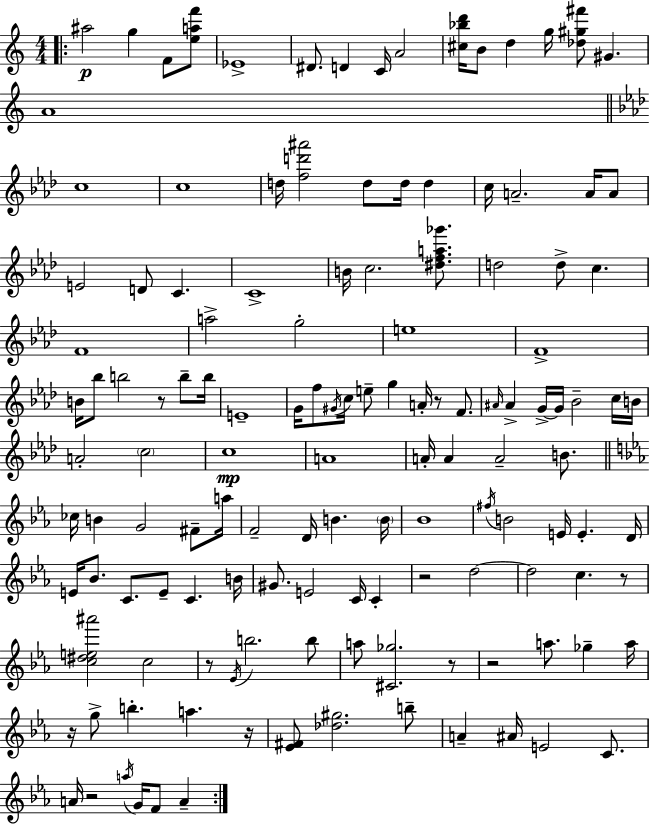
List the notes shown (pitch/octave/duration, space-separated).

A#5/h G5/q F4/e [E5,A5,F6]/e Eb4/w D#4/e. D4/q C4/s A4/h [C#5,Bb5,D6]/s B4/e D5/q G5/s [Db5,G#5,F#6]/e G#4/q. A4/w C5/w C5/w D5/s [F5,D6,A#6]/h D5/e D5/s D5/q C5/s A4/h. A4/s A4/e E4/h D4/e C4/q. C4/w B4/s C5/h. [D#5,F5,A5,Gb6]/e. D5/h D5/e C5/q. F4/w A5/h G5/h E5/w F4/w B4/s Bb5/e B5/h R/e B5/e B5/s E4/w G4/s F5/e {G#4/s} C5/s E5/e G5/q A4/s R/e F4/e. {A#4/s} A#4/q G4/s G4/s Bb4/h C5/s B4/s A4/h C5/h C5/w A4/w A4/s A4/q A4/h B4/e. Cb5/s B4/q G4/h F#4/e A5/s F4/h D4/s B4/q. B4/s Bb4/w {F#5/s} B4/h E4/s E4/q. D4/s E4/s Bb4/e. C4/e. E4/e C4/q. B4/s G#4/e. E4/h C4/s C4/q R/h D5/h D5/h C5/q. R/e [C5,D#5,E5,A#6]/h C5/h R/e {Eb4/s} B5/h. B5/e A5/e [C#4,Gb5]/h. R/e R/h A5/e. Gb5/q A5/s R/s G5/e B5/q. A5/q. R/s [Eb4,F#4]/e [Db5,G#5]/h. B5/e A4/q A#4/s E4/h C4/e. A4/s R/h {A5/s} G4/s F4/e A4/q